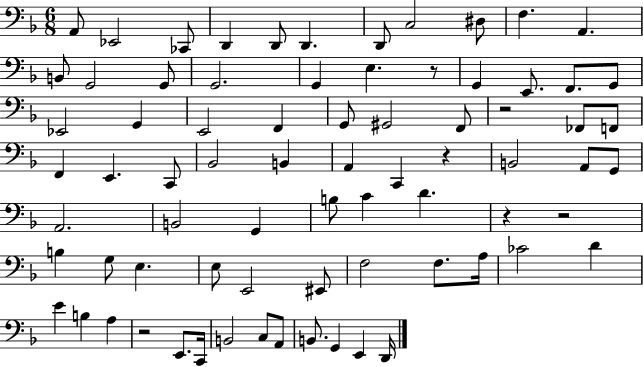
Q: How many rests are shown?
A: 6